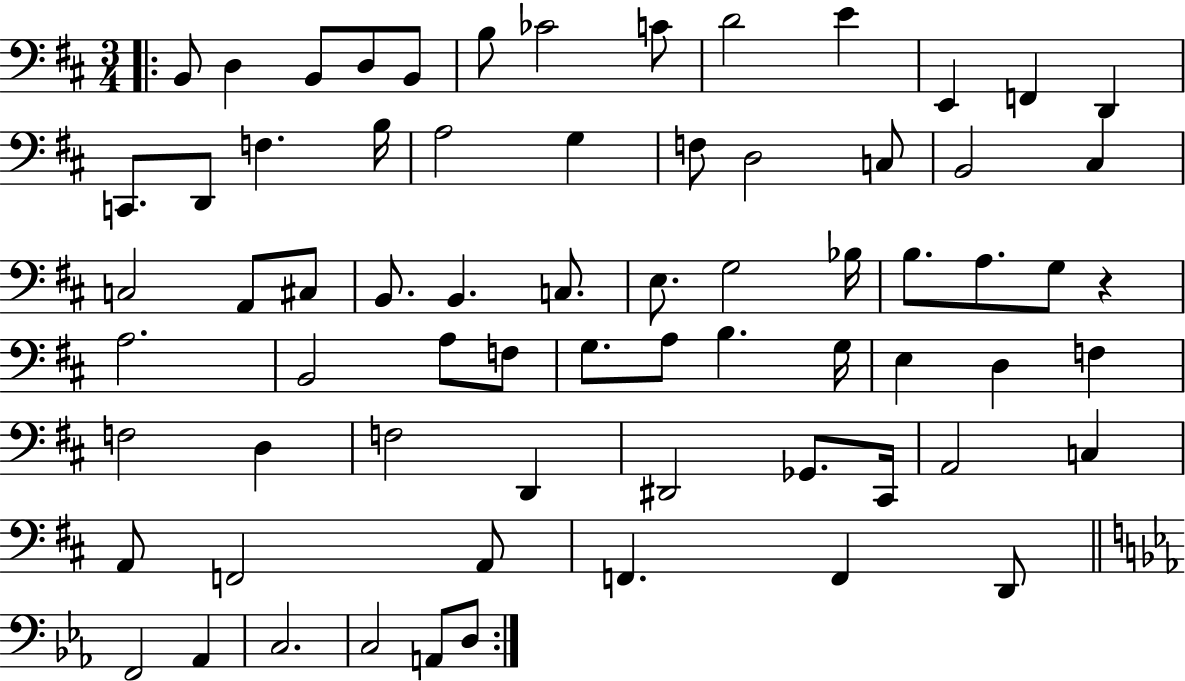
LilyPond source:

{
  \clef bass
  \numericTimeSignature
  \time 3/4
  \key d \major
  \repeat volta 2 { \bar ".|:" b,8 d4 b,8 d8 b,8 | b8 ces'2 c'8 | d'2 e'4 | e,4 f,4 d,4 | \break c,8. d,8 f4. b16 | a2 g4 | f8 d2 c8 | b,2 cis4 | \break c2 a,8 cis8 | b,8. b,4. c8. | e8. g2 bes16 | b8. a8. g8 r4 | \break a2. | b,2 a8 f8 | g8. a8 b4. g16 | e4 d4 f4 | \break f2 d4 | f2 d,4 | dis,2 ges,8. cis,16 | a,2 c4 | \break a,8 f,2 a,8 | f,4. f,4 d,8 | \bar "||" \break \key ees \major f,2 aes,4 | c2. | c2 a,8 d8 | }
}